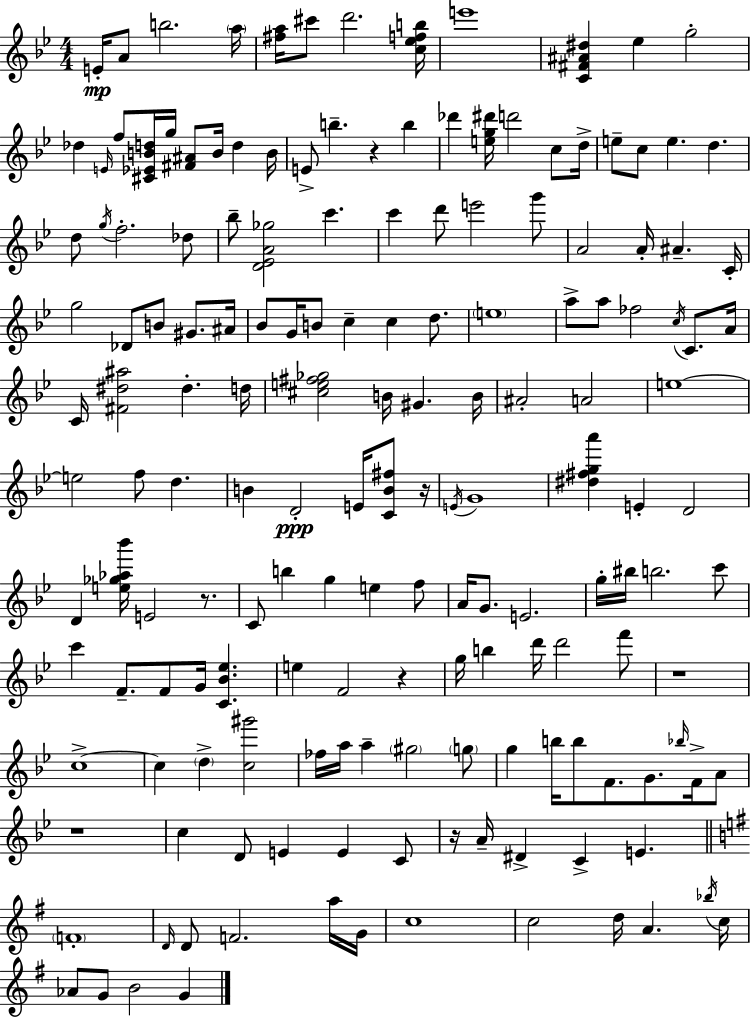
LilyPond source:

{
  \clef treble
  \numericTimeSignature
  \time 4/4
  \key bes \major
  e'16-.\mp a'8 b''2. \parenthesize a''16 | <fis'' a''>16 cis'''8 d'''2. <c'' ees'' f'' b''>16 | e'''1 | <c' fis' ais' dis''>4 ees''4 g''2-. | \break des''4 \grace { e'16 } f''8 <cis' ees' b' d''>16 g''16 <fis' ais'>8 b'16 d''4 b'16 | e'8-> b''4.-- r4 b''4 | des'''4 <e'' g'' dis'''>16 d'''2 c''8 d''16-> | e''8-- c''8 e''4. d''4. | \break d''8 \acciaccatura { g''16 } f''2.-. des''8 | bes''8-- <d' ees' a' ges''>2 c'''4. | c'''4 d'''8 e'''2 g'''8 | a'2 a'16-. ais'4.-- c'16-. | \break g''2 des'8 b'8 gis'8. ais'16 | bes'8 g'16 b'8 c''4-- c''4 d''8. | \parenthesize e''1 | a''8-> a''8 fes''2 \acciaccatura { c''16 } c'8. a'16 | \break c'16 <fis' dis'' ais''>2 dis''4.-. d''16 | <cis'' e'' fis'' ges''>2 b'16 gis'4. b'16 | ais'2-. a'2 | e''1~ | \break e''2 f''8 d''4. | b'4 d'2-.\ppp e'16 <c' b' fis''>8 r16 | \acciaccatura { e'16 } g'1 | <dis'' fis'' g'' a'''>4 e'4-. d'2 | \break d'4 <e'' ges'' aes'' bes'''>16 e'2 r8. | c'8 b''4 g''4 e''4 f''8 | a'16 g'8. e'2. | g''16-. bis''16 b''2. c'''8 | \break c'''4 f'8.-- f'8 g'16 <c' bes' ees''>4. | e''4 f'2 r4 | g''16 b''4 d'''16 d'''2 f'''8 | r1 | \break c''1->~ | c''4 \parenthesize d''4-> <c'' gis'''>2 | fes''16 a''16 a''4-- \parenthesize gis''2 \parenthesize g''8 | g''4 b''16 b''8 f'8. g'8. \grace { bes''16 } f'16-> a'8 | \break r1 | c''4 d'8 e'4 e'4 c'8 | r16 a'16-- dis'4-> c'4-> e'4. | \bar "||" \break \key g \major \parenthesize f'1-. | \grace { d'16 } d'8 f'2. a''16 g'16 | c''1 | c''2 d''16 a'4. \acciaccatura { bes''16 } c''16 | \break aes'8 g'8 b'2 g'4 | \bar "|."
}